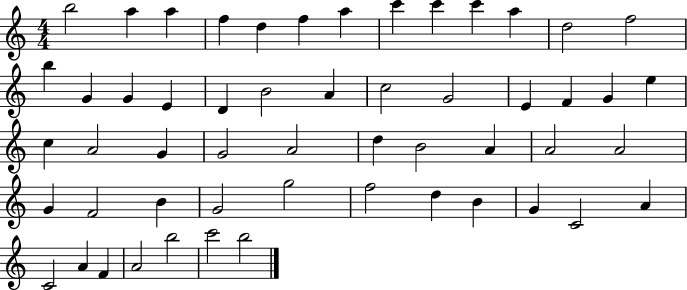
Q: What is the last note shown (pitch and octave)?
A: B5